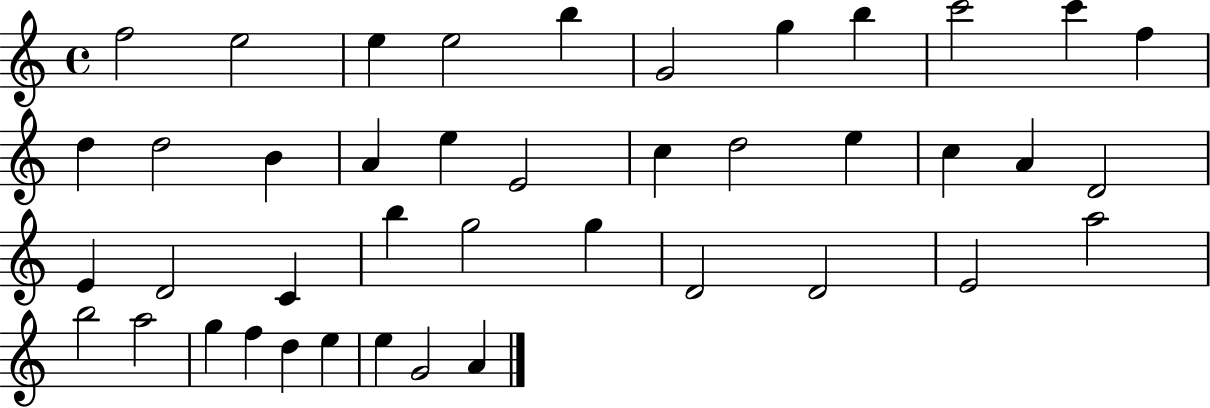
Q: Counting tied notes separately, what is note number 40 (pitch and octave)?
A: E5